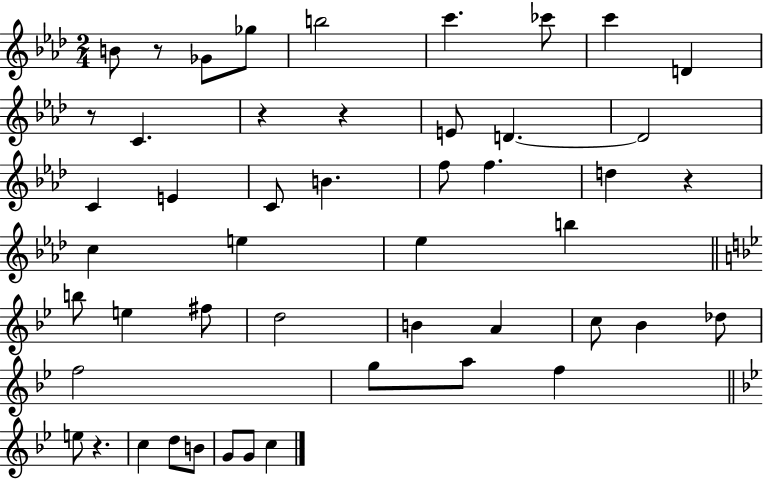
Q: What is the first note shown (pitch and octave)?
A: B4